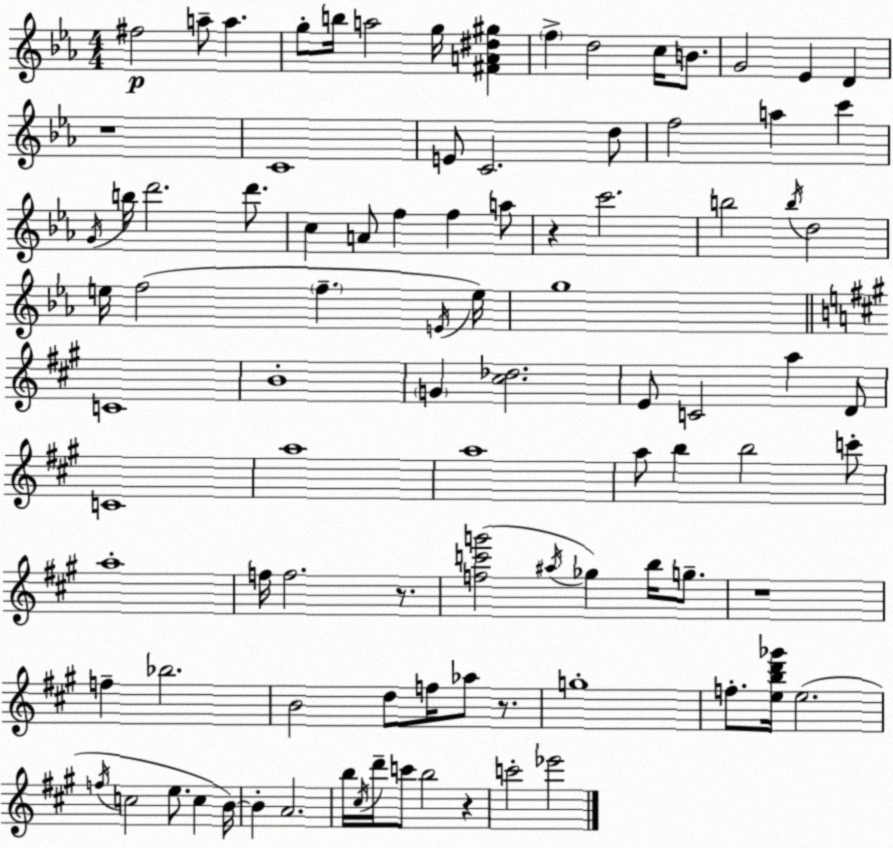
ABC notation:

X:1
T:
M:4/4
L:1/8
K:Eb
!p!^f4 !tenuto!=a =a3 | .g =b/2 =a4 g/2 [^F=A^d^g]2 | !accent!f2 d4 c/2 =B3/2 | G4 E2 D2 |
z8 | C8 | =E C6 d | f4 =a2 c'2 |
{/G/2} =b/2 d'6 d'3/2 | c2 =A f2 f2 =a | z2 c'6 | =b4 {/=b/2} d4 |
=e/2 (f4 !tenuto!f3 {/=E/2} =e/2) | g8 ||
K:A
=C8 | .B8 | =G2 [c_d]6 | E =C4 a2 D |
=C8 | a8 | a8 | a b2 b4 .=c' |
.a8 | =f/2 =f6 z3/2 | ([=f=c'=g']4 {/^a/2} _g2) b/2 !tenuto!=g3/2 | z8 |
!tenuto!=f2 _b6 | B4 d =f/2 _a z3/2 | .=g8 | .=f3/2 [ebd'_g']/2 (e6 |
{/=f/2} =c4 e3/2 =c2 B/2-) | .B2 A6 | b/2 {/c/2} !tenuto!d'/2 =c' b4 z2 | .=c'4 _e'4 |]